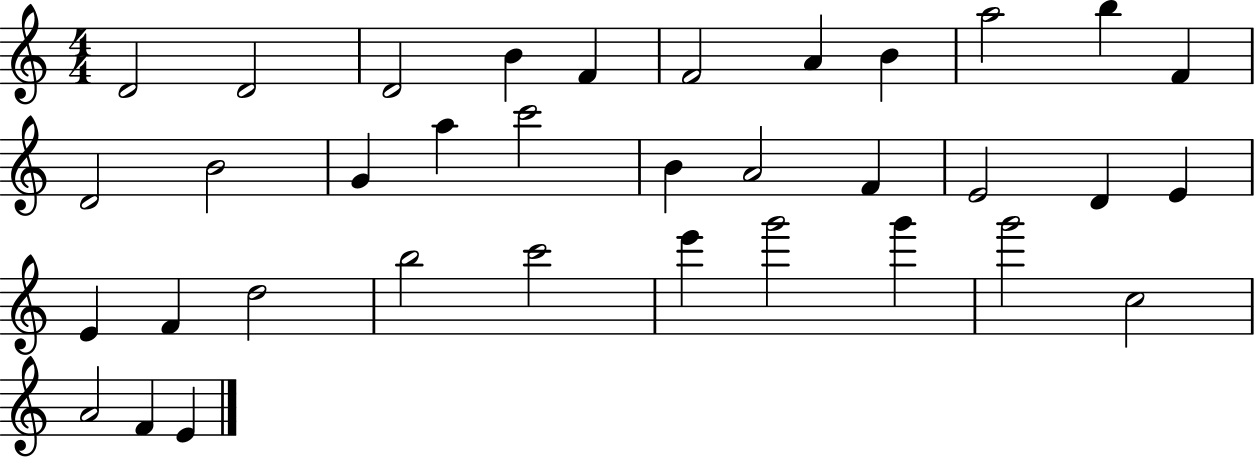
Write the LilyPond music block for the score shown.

{
  \clef treble
  \numericTimeSignature
  \time 4/4
  \key c \major
  d'2 d'2 | d'2 b'4 f'4 | f'2 a'4 b'4 | a''2 b''4 f'4 | \break d'2 b'2 | g'4 a''4 c'''2 | b'4 a'2 f'4 | e'2 d'4 e'4 | \break e'4 f'4 d''2 | b''2 c'''2 | e'''4 g'''2 g'''4 | g'''2 c''2 | \break a'2 f'4 e'4 | \bar "|."
}